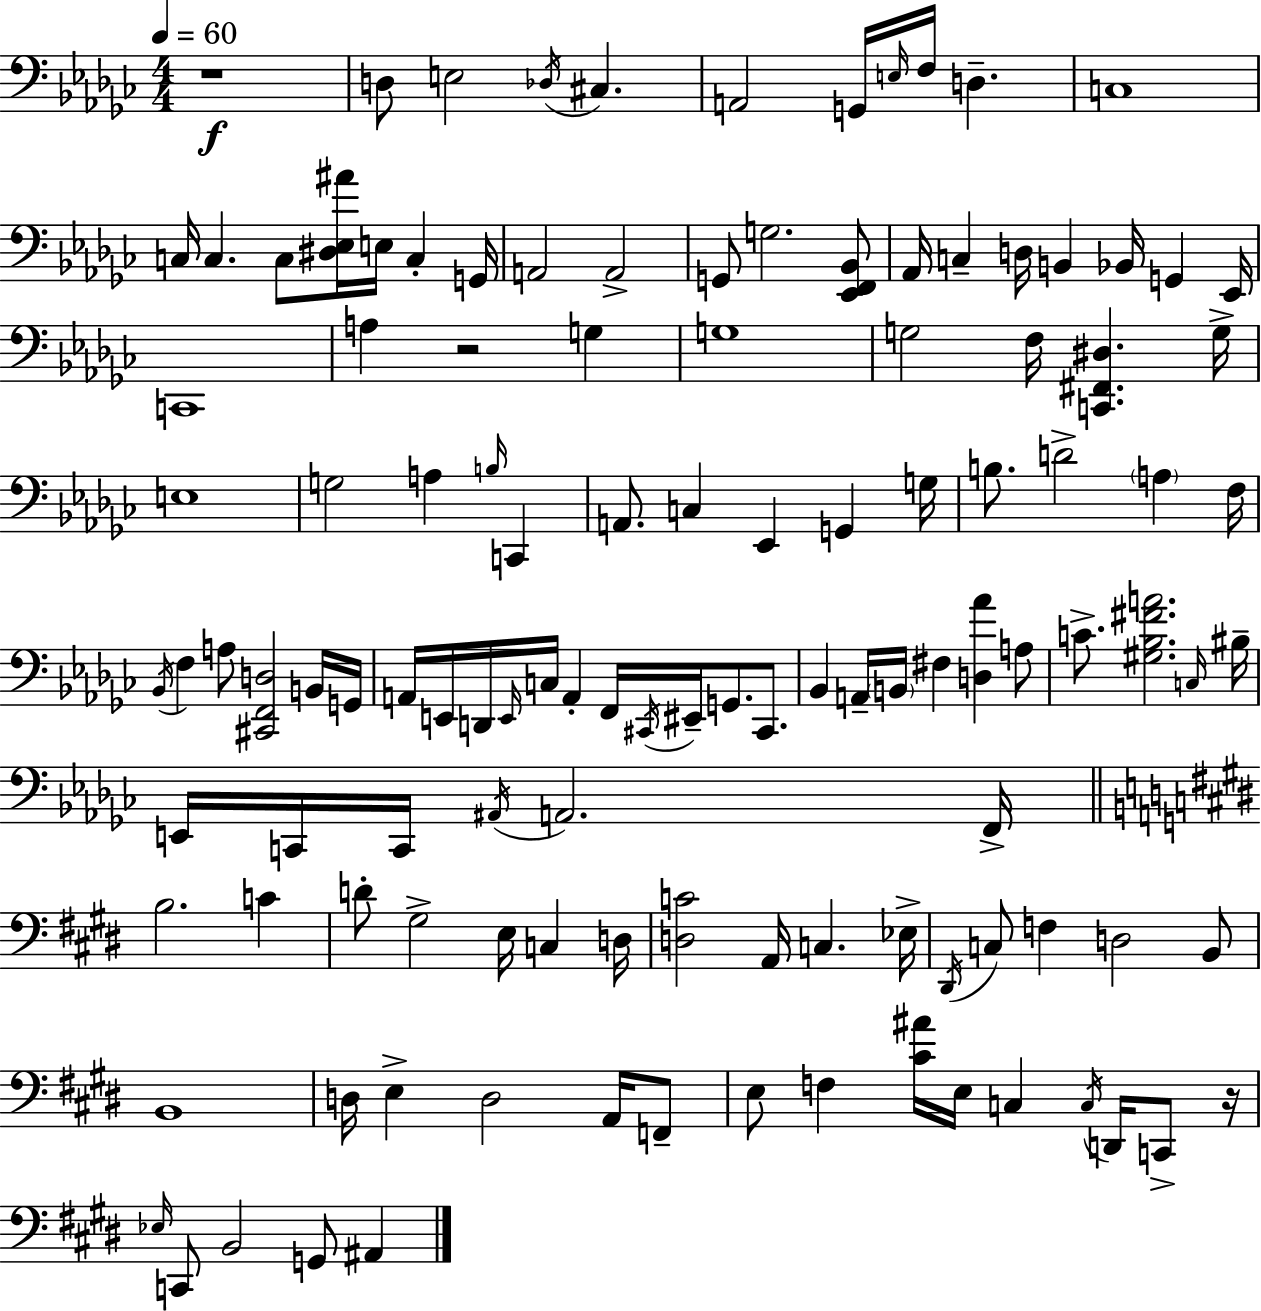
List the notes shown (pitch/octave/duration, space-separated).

R/w D3/e E3/h {Db3/s} C#3/q. A2/h G2/s {E3/s} F3/s D3/q. C3/w C3/s C3/q. C3/e [D#3,Eb3,A#4]/s E3/s C3/q G2/s A2/h A2/h G2/e G3/h. [Eb2,F2,Bb2]/e Ab2/s C3/q D3/s B2/q Bb2/s G2/q Eb2/s C2/w A3/q R/h G3/q G3/w G3/h F3/s [C2,F#2,D#3]/q. G3/s E3/w G3/h A3/q {B3/s} C2/q A2/e. C3/q Eb2/q G2/q G3/s B3/e. D4/h A3/q F3/s {Bb2/s} F3/q A3/e [C#2,F2,D3]/h B2/s G2/s A2/s E2/s D2/s {E2/s} C3/s A2/q F2/s {C#2/s} E#2/s G2/e. C#2/e. Bb2/q A2/s B2/s F#3/q [D3,Ab4]/q A3/e C4/e. [G#3,Bb3,F#4,A4]/h. {C3/s} B#3/s E2/s C2/s C2/s {A#2/s} A2/h. F2/s B3/h. C4/q D4/e G#3/h E3/s C3/q D3/s [D3,C4]/h A2/s C3/q. Eb3/s {D#2/s} C3/e F3/q D3/h B2/e B2/w D3/s E3/q D3/h A2/s F2/e E3/e F3/q [C#4,A#4]/s E3/s C3/q {C3/s} D2/s C2/e R/s {Eb3/s} C2/e B2/h G2/e A#2/q